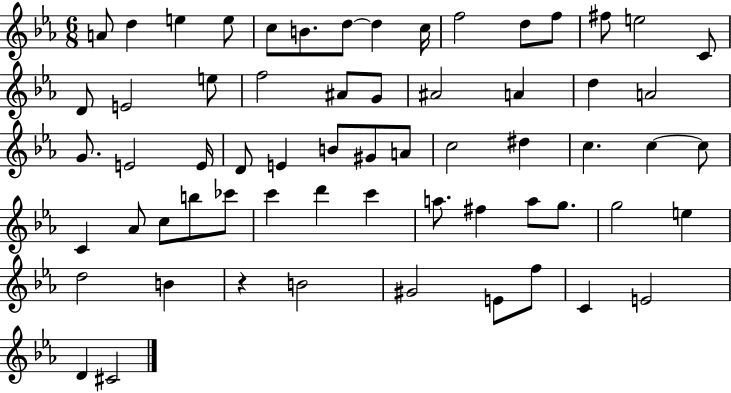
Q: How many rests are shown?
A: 1